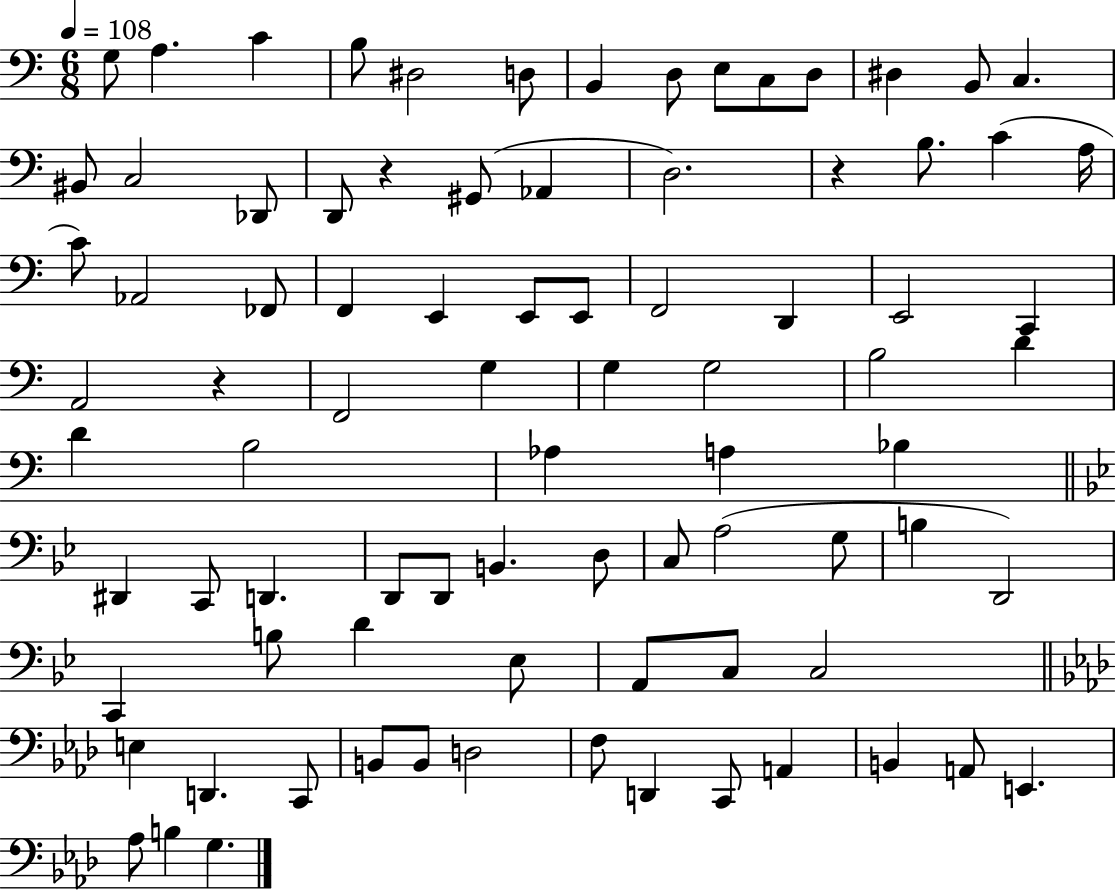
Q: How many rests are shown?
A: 3